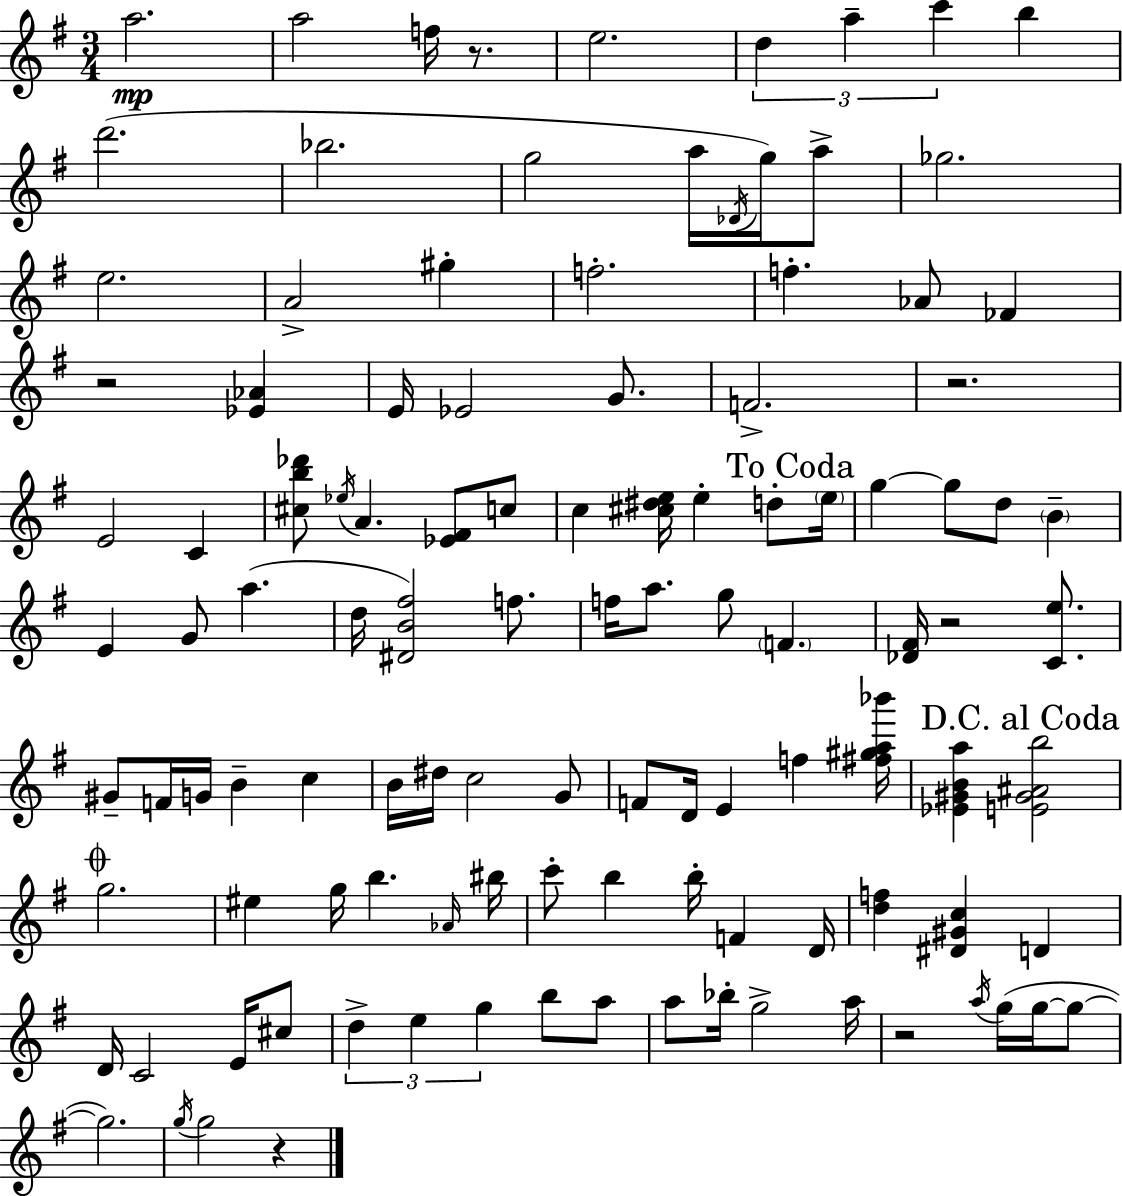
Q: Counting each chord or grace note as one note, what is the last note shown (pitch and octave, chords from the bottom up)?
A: G5